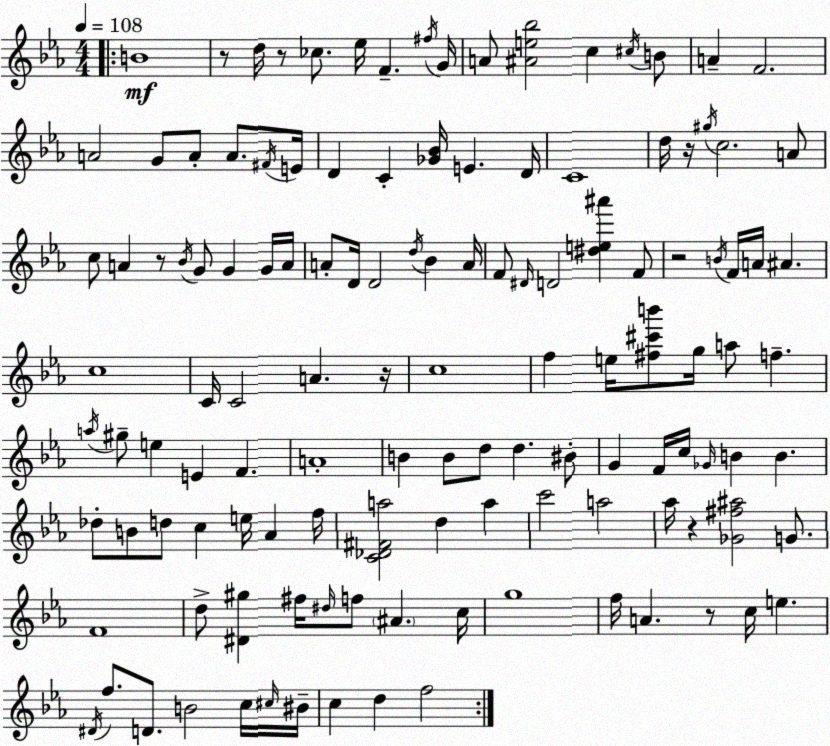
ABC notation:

X:1
T:
M:4/4
L:1/8
Q:1/4=108
K:Cm
|: !mf!=B8 | z d/2 z _c3/2 e/2 !tenuto!F3 {/^f/2} G/2 | =A [^A=eb]4 c2 {/^c/2} =B | !tenuto!=A2 F6 |
=A4 G .=A =A3/2 {/^F/2} =E/2 | D2 .C2 [_GB]/2 =E3 D/2 | C8 | d/2 z/2 {/^g/2} c6 =A |
c =A2 z {/B/2} G G2 G/2 =A/2 | .=A D/2 D4 {/d/2} B2 =A/2 | F {^D/2} =D4 [^d=e^a']2 F | z4 {/=B/2} F/2 =A/2 ^A3 |
c8 | C/2 C4 =A3 z/2 | c8 | f2 =e/2 [^f^c'=b'] g/2 =a !tenuto!=f3 |
{/=a/2} !tenuto!^g =e2 =E2 F3 | .=A8 | =B2 =B d d3 .^B | G2 F/2 c/2 {_G/2} =B2 =B3 |
._d =B =d c2 =e/2 A2 f/2 | [C_D^F=a]4 =d2 =a2 | c'4 =a4 | a/2 z2 [_G^f^a]4 =G3/2 |
F8 | !accent!d [^D^g]2 ^f/2 {^d/2} =f ^A3 c/2 | g8 | f/2 =A3 z c/2 =e3 |
{/^D/2} f3/2 =D3/2 =B4 c/2 {^c/2} !tenuto!^B/2 | c2 d2 f4 :|